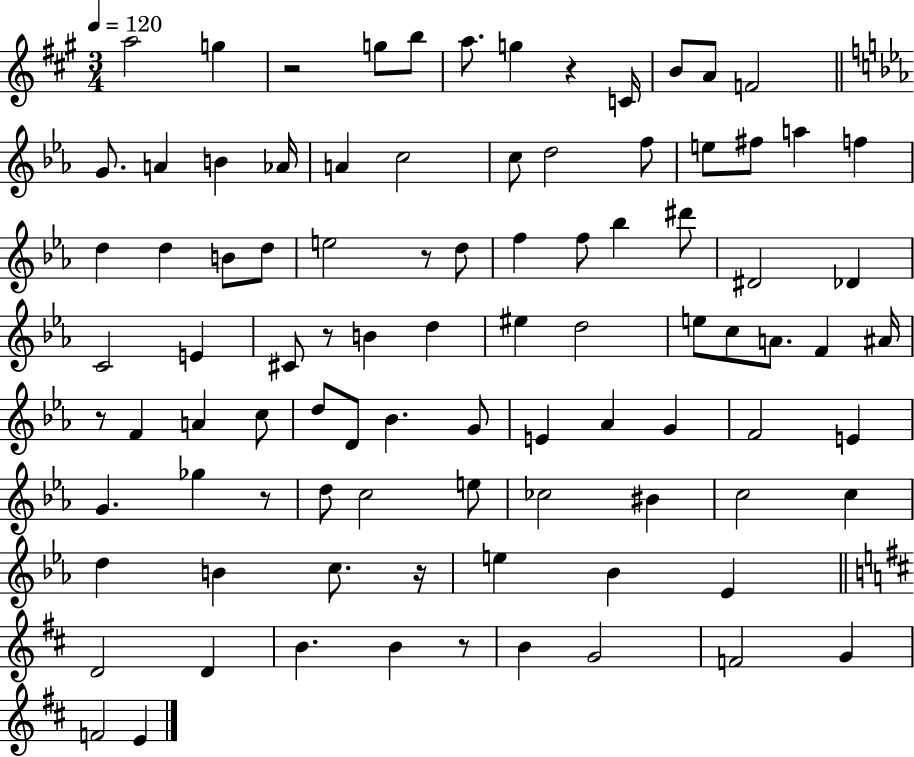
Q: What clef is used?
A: treble